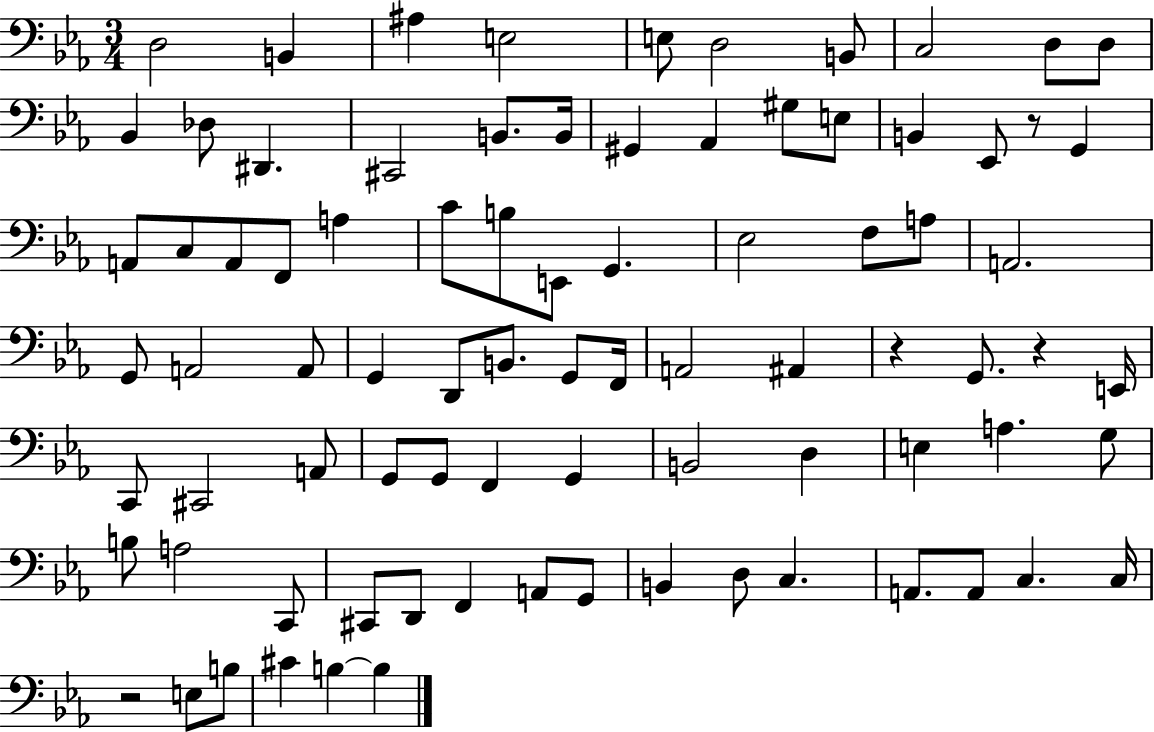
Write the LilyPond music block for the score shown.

{
  \clef bass
  \numericTimeSignature
  \time 3/4
  \key ees \major
  d2 b,4 | ais4 e2 | e8 d2 b,8 | c2 d8 d8 | \break bes,4 des8 dis,4. | cis,2 b,8. b,16 | gis,4 aes,4 gis8 e8 | b,4 ees,8 r8 g,4 | \break a,8 c8 a,8 f,8 a4 | c'8 b8 e,8 g,4. | ees2 f8 a8 | a,2. | \break g,8 a,2 a,8 | g,4 d,8 b,8. g,8 f,16 | a,2 ais,4 | r4 g,8. r4 e,16 | \break c,8 cis,2 a,8 | g,8 g,8 f,4 g,4 | b,2 d4 | e4 a4. g8 | \break b8 a2 c,8 | cis,8 d,8 f,4 a,8 g,8 | b,4 d8 c4. | a,8. a,8 c4. c16 | \break r2 e8 b8 | cis'4 b4~ b4 | \bar "|."
}